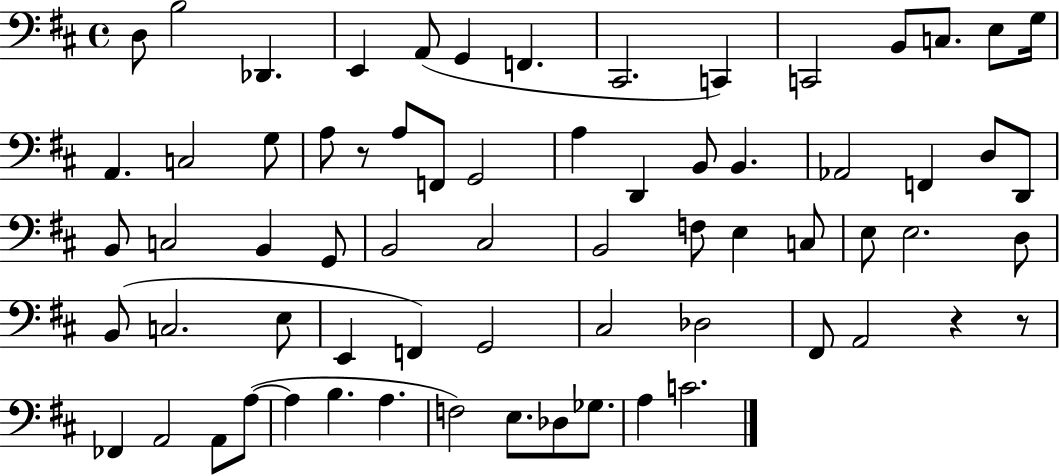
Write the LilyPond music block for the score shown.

{
  \clef bass
  \time 4/4
  \defaultTimeSignature
  \key d \major
  d8 b2 des,4. | e,4 a,8( g,4 f,4. | cis,2. c,4) | c,2 b,8 c8. e8 g16 | \break a,4. c2 g8 | a8 r8 a8 f,8 g,2 | a4 d,4 b,8 b,4. | aes,2 f,4 d8 d,8 | \break b,8 c2 b,4 g,8 | b,2 cis2 | b,2 f8 e4 c8 | e8 e2. d8 | \break b,8( c2. e8 | e,4 f,4) g,2 | cis2 des2 | fis,8 a,2 r4 r8 | \break fes,4 a,2 a,8 a8~( | a4 b4. a4. | f2) e8. des8 ges8. | a4 c'2. | \break \bar "|."
}